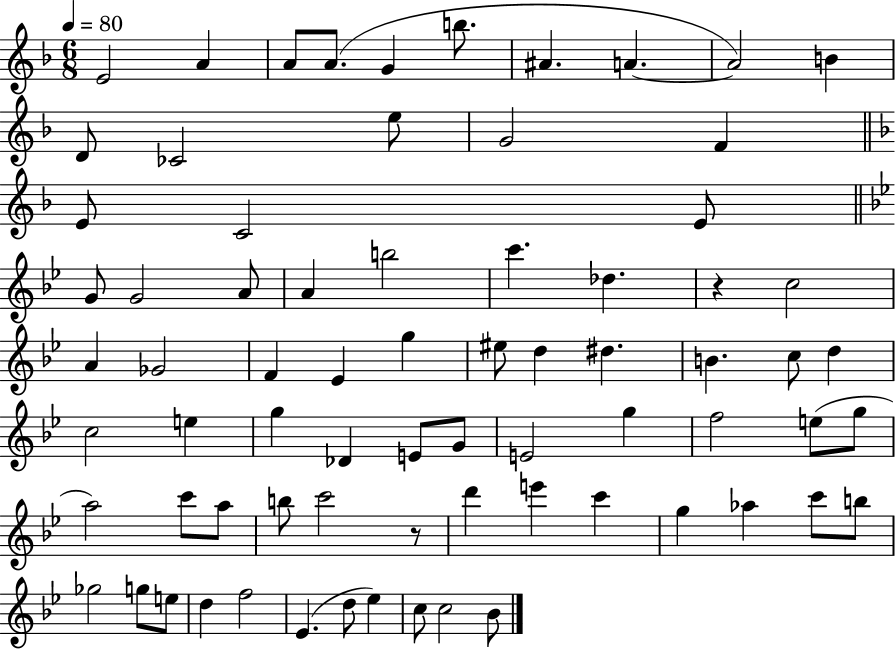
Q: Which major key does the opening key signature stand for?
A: F major